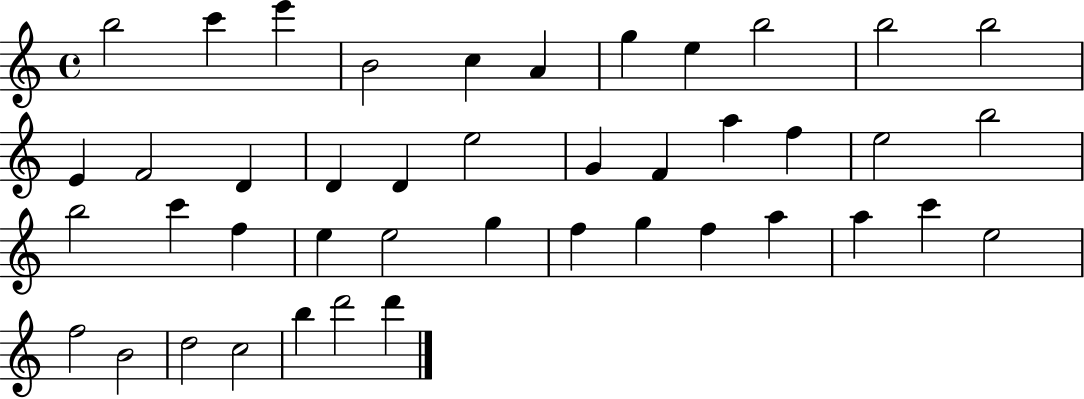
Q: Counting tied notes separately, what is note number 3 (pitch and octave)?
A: E6